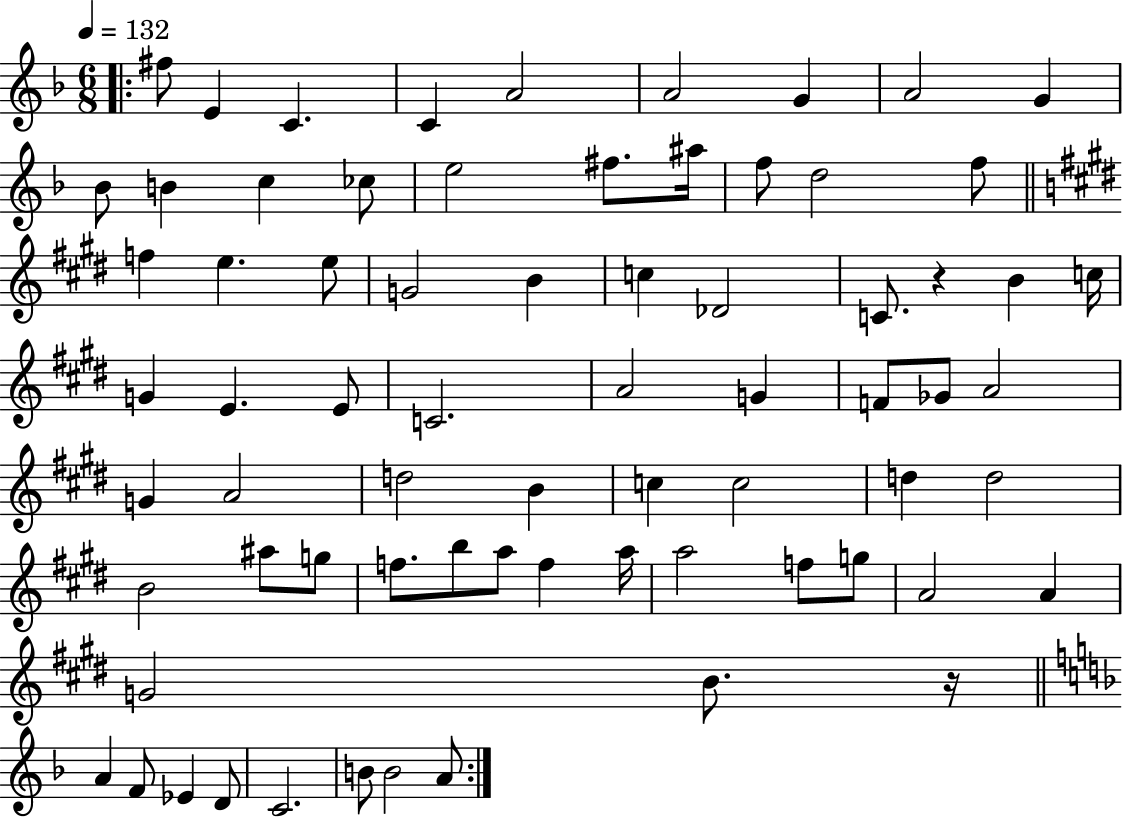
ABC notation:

X:1
T:
M:6/8
L:1/8
Q:1/4=132
K:F
|: ^f E2 C3 | C2 A4 | A4 G2 | A4 G2 |
B =B2 c2 _c | e4 ^f3/2 ^a/2 | f d4 f ||
K:E
=f2 e3 e | =G4 B2 | =c2 _D4 | =C3/2 z2 B2 =c/2 |
=G2 E3 E | =C6 | A4 =G2 | =F _G A4 |
=G2 A4 | =d4 B2 | =c2 =c4 | =d2 =d4 |
B4 ^a =g | =f3/2 b a =f2 a/2 | a4 =f =g | A4 A2 |
=G4 B3/2 z/2 ||
K:F
A2 F _E2 D | C6 | =B =B4 A :|